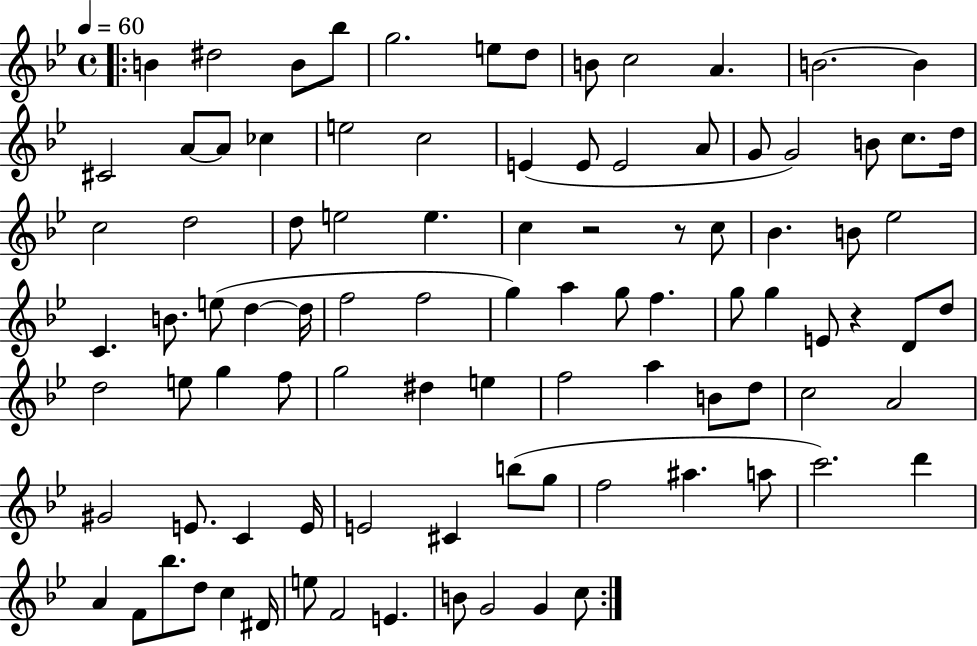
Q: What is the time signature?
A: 4/4